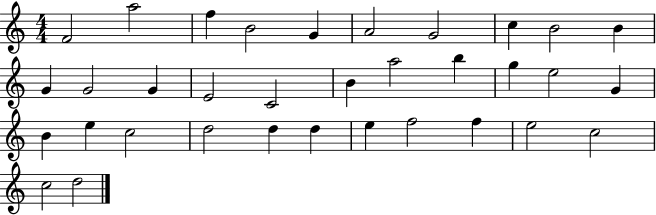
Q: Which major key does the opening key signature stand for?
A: C major